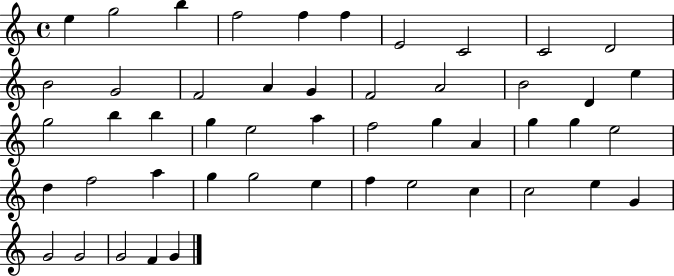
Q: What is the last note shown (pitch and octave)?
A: G4